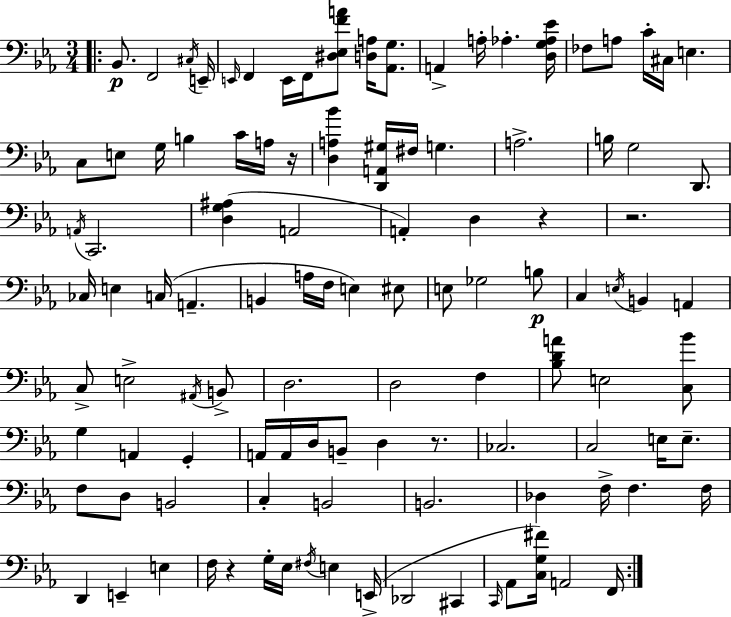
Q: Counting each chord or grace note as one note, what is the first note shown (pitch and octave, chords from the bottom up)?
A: Bb2